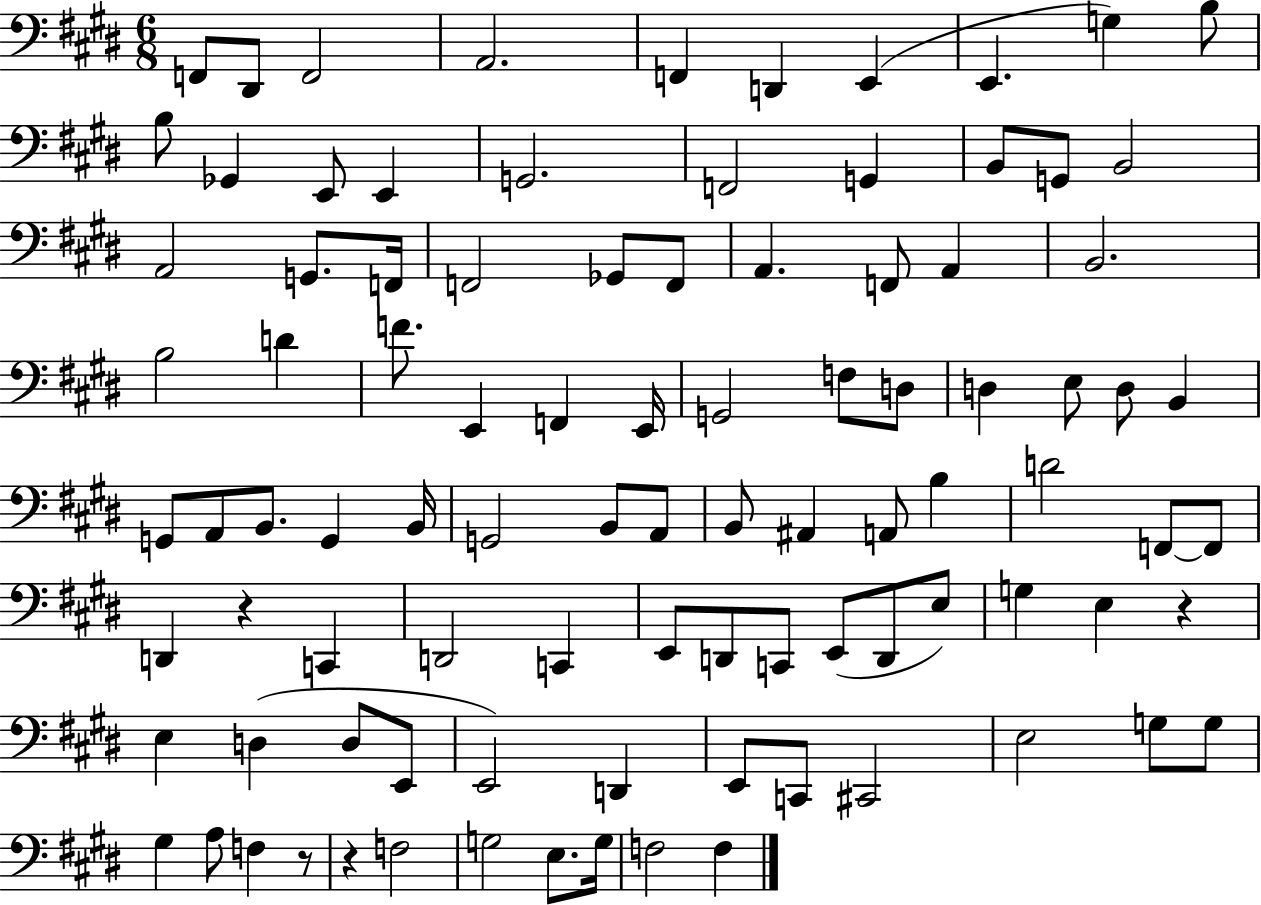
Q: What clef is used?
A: bass